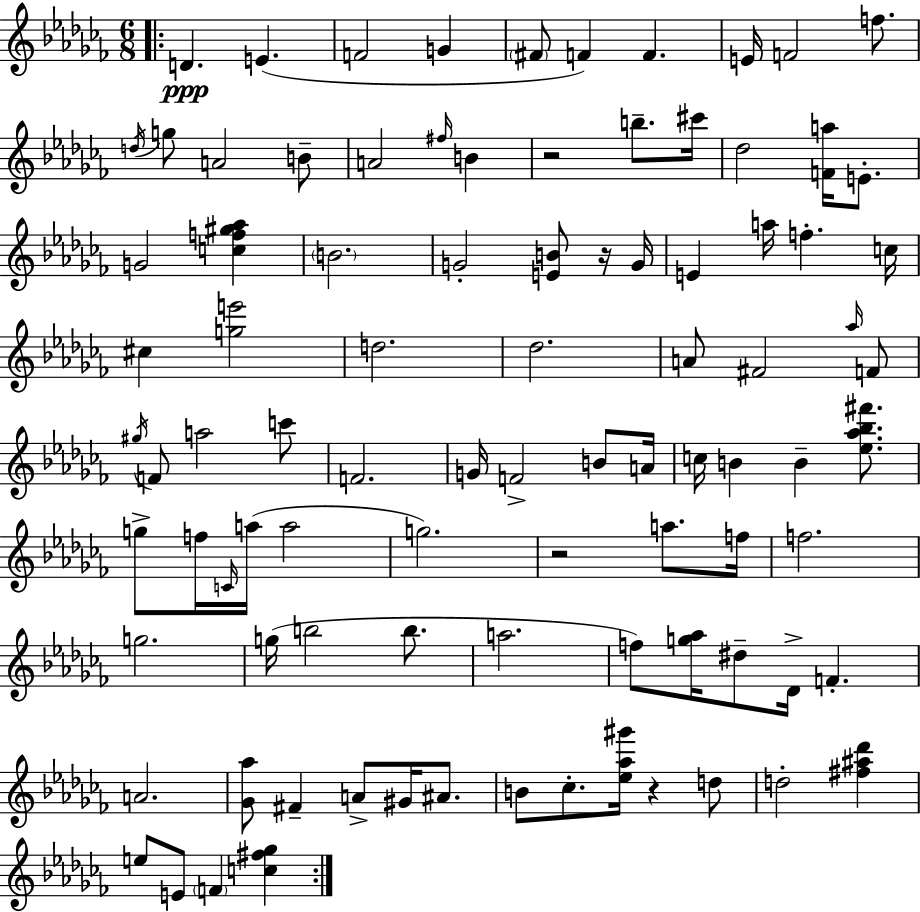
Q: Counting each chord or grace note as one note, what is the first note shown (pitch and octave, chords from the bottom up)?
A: D4